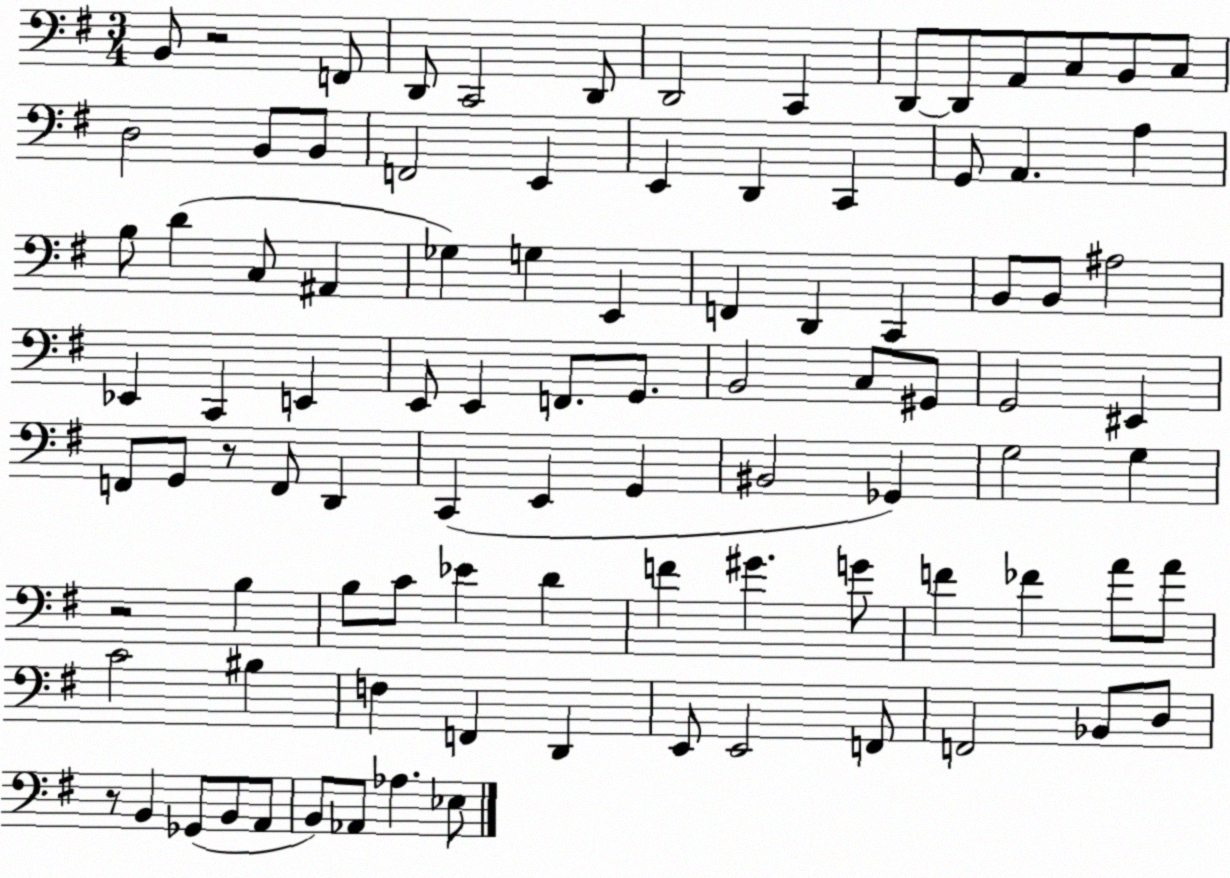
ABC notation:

X:1
T:
M:3/4
L:1/8
K:G clef=bass
B,, z4 =F,, | D,, C,,4 D,, | D,,4 C,,2 | D,,- D,, A,, C, B,, C, |
D,4 B,, B,, | =F,,4 E,,2 | E,,2 D,,2 C,,2 | G,, A,,3 A,2 |
B, (D2 C, ^A,,2 | _G,2) =G,2 E,,2 | =F,,2 D,,2 C,,2 | B,, B,, ^A,4 |
_E,,2 C,,2 =E,,2 | E,, E,,2 =F,,3/2 G,,3/2 | B,,4 C, ^G,, | G,,4 ^E,,2 |
=F,, G,, z =F,, D,,2 | (C,,2 E,,2 G,,2 | ^B,,4 _G,,2) | G,4 G,2 |
z4 B,2 | B, C _E2 D2 | =F2 ^G3 =G | =F2 _F2 A A |
C4 ^B,2 | =F,2 =F,,2 D,,2 | E,, E,,4 =F,, | =F,,4 _B,, D, |
z B,,2 (_G,, B,, A,, | B,,) _A,, _A,3 _E, |]